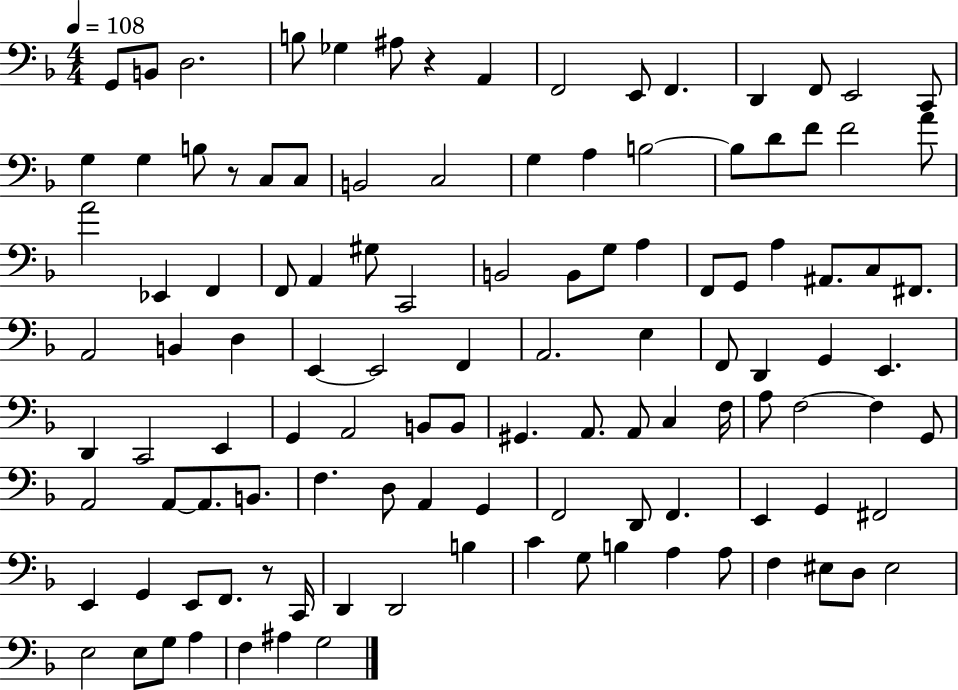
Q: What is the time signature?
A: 4/4